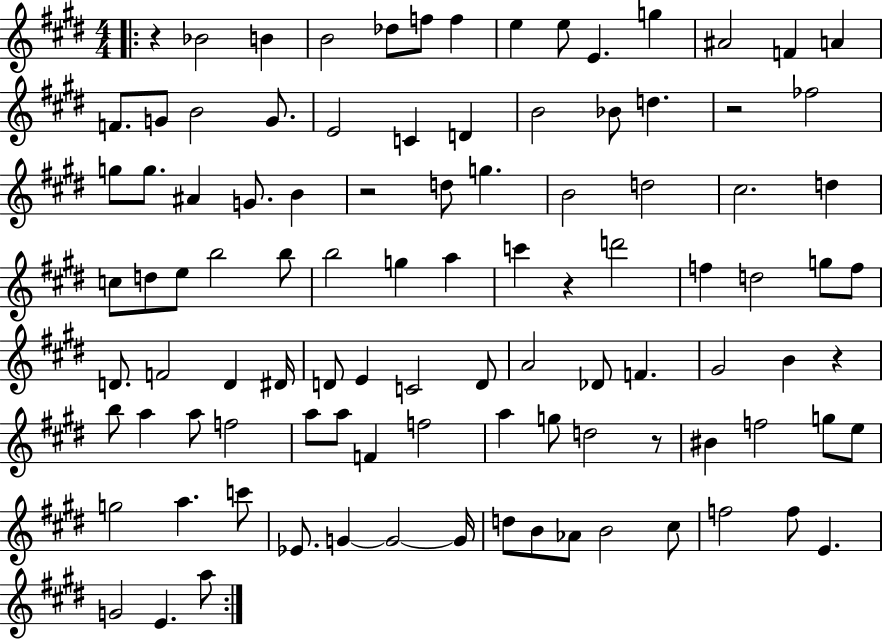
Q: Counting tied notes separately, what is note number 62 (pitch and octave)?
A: B4